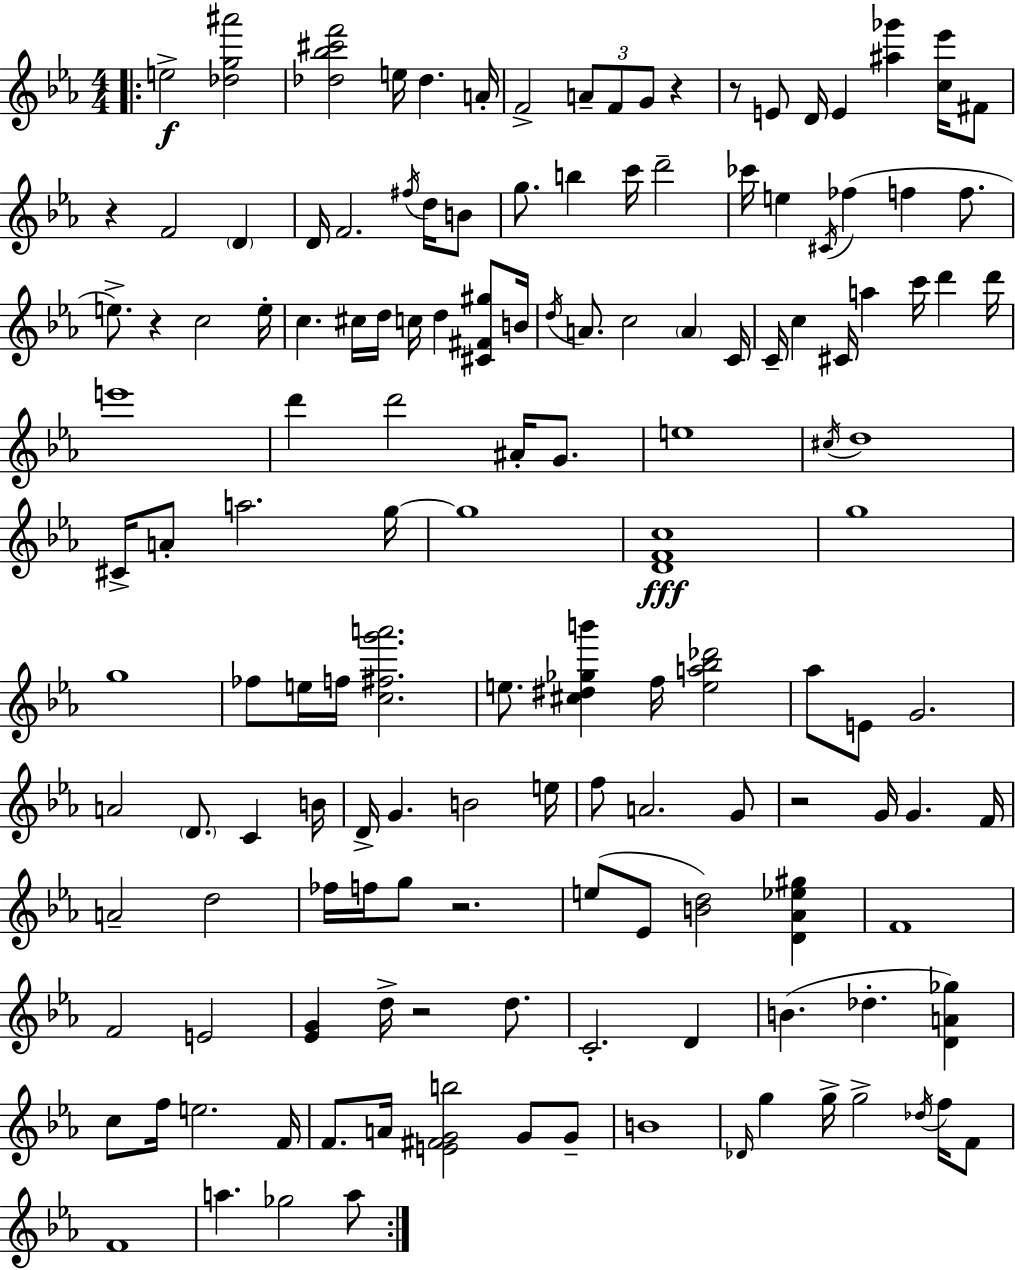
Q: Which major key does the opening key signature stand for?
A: Eb major